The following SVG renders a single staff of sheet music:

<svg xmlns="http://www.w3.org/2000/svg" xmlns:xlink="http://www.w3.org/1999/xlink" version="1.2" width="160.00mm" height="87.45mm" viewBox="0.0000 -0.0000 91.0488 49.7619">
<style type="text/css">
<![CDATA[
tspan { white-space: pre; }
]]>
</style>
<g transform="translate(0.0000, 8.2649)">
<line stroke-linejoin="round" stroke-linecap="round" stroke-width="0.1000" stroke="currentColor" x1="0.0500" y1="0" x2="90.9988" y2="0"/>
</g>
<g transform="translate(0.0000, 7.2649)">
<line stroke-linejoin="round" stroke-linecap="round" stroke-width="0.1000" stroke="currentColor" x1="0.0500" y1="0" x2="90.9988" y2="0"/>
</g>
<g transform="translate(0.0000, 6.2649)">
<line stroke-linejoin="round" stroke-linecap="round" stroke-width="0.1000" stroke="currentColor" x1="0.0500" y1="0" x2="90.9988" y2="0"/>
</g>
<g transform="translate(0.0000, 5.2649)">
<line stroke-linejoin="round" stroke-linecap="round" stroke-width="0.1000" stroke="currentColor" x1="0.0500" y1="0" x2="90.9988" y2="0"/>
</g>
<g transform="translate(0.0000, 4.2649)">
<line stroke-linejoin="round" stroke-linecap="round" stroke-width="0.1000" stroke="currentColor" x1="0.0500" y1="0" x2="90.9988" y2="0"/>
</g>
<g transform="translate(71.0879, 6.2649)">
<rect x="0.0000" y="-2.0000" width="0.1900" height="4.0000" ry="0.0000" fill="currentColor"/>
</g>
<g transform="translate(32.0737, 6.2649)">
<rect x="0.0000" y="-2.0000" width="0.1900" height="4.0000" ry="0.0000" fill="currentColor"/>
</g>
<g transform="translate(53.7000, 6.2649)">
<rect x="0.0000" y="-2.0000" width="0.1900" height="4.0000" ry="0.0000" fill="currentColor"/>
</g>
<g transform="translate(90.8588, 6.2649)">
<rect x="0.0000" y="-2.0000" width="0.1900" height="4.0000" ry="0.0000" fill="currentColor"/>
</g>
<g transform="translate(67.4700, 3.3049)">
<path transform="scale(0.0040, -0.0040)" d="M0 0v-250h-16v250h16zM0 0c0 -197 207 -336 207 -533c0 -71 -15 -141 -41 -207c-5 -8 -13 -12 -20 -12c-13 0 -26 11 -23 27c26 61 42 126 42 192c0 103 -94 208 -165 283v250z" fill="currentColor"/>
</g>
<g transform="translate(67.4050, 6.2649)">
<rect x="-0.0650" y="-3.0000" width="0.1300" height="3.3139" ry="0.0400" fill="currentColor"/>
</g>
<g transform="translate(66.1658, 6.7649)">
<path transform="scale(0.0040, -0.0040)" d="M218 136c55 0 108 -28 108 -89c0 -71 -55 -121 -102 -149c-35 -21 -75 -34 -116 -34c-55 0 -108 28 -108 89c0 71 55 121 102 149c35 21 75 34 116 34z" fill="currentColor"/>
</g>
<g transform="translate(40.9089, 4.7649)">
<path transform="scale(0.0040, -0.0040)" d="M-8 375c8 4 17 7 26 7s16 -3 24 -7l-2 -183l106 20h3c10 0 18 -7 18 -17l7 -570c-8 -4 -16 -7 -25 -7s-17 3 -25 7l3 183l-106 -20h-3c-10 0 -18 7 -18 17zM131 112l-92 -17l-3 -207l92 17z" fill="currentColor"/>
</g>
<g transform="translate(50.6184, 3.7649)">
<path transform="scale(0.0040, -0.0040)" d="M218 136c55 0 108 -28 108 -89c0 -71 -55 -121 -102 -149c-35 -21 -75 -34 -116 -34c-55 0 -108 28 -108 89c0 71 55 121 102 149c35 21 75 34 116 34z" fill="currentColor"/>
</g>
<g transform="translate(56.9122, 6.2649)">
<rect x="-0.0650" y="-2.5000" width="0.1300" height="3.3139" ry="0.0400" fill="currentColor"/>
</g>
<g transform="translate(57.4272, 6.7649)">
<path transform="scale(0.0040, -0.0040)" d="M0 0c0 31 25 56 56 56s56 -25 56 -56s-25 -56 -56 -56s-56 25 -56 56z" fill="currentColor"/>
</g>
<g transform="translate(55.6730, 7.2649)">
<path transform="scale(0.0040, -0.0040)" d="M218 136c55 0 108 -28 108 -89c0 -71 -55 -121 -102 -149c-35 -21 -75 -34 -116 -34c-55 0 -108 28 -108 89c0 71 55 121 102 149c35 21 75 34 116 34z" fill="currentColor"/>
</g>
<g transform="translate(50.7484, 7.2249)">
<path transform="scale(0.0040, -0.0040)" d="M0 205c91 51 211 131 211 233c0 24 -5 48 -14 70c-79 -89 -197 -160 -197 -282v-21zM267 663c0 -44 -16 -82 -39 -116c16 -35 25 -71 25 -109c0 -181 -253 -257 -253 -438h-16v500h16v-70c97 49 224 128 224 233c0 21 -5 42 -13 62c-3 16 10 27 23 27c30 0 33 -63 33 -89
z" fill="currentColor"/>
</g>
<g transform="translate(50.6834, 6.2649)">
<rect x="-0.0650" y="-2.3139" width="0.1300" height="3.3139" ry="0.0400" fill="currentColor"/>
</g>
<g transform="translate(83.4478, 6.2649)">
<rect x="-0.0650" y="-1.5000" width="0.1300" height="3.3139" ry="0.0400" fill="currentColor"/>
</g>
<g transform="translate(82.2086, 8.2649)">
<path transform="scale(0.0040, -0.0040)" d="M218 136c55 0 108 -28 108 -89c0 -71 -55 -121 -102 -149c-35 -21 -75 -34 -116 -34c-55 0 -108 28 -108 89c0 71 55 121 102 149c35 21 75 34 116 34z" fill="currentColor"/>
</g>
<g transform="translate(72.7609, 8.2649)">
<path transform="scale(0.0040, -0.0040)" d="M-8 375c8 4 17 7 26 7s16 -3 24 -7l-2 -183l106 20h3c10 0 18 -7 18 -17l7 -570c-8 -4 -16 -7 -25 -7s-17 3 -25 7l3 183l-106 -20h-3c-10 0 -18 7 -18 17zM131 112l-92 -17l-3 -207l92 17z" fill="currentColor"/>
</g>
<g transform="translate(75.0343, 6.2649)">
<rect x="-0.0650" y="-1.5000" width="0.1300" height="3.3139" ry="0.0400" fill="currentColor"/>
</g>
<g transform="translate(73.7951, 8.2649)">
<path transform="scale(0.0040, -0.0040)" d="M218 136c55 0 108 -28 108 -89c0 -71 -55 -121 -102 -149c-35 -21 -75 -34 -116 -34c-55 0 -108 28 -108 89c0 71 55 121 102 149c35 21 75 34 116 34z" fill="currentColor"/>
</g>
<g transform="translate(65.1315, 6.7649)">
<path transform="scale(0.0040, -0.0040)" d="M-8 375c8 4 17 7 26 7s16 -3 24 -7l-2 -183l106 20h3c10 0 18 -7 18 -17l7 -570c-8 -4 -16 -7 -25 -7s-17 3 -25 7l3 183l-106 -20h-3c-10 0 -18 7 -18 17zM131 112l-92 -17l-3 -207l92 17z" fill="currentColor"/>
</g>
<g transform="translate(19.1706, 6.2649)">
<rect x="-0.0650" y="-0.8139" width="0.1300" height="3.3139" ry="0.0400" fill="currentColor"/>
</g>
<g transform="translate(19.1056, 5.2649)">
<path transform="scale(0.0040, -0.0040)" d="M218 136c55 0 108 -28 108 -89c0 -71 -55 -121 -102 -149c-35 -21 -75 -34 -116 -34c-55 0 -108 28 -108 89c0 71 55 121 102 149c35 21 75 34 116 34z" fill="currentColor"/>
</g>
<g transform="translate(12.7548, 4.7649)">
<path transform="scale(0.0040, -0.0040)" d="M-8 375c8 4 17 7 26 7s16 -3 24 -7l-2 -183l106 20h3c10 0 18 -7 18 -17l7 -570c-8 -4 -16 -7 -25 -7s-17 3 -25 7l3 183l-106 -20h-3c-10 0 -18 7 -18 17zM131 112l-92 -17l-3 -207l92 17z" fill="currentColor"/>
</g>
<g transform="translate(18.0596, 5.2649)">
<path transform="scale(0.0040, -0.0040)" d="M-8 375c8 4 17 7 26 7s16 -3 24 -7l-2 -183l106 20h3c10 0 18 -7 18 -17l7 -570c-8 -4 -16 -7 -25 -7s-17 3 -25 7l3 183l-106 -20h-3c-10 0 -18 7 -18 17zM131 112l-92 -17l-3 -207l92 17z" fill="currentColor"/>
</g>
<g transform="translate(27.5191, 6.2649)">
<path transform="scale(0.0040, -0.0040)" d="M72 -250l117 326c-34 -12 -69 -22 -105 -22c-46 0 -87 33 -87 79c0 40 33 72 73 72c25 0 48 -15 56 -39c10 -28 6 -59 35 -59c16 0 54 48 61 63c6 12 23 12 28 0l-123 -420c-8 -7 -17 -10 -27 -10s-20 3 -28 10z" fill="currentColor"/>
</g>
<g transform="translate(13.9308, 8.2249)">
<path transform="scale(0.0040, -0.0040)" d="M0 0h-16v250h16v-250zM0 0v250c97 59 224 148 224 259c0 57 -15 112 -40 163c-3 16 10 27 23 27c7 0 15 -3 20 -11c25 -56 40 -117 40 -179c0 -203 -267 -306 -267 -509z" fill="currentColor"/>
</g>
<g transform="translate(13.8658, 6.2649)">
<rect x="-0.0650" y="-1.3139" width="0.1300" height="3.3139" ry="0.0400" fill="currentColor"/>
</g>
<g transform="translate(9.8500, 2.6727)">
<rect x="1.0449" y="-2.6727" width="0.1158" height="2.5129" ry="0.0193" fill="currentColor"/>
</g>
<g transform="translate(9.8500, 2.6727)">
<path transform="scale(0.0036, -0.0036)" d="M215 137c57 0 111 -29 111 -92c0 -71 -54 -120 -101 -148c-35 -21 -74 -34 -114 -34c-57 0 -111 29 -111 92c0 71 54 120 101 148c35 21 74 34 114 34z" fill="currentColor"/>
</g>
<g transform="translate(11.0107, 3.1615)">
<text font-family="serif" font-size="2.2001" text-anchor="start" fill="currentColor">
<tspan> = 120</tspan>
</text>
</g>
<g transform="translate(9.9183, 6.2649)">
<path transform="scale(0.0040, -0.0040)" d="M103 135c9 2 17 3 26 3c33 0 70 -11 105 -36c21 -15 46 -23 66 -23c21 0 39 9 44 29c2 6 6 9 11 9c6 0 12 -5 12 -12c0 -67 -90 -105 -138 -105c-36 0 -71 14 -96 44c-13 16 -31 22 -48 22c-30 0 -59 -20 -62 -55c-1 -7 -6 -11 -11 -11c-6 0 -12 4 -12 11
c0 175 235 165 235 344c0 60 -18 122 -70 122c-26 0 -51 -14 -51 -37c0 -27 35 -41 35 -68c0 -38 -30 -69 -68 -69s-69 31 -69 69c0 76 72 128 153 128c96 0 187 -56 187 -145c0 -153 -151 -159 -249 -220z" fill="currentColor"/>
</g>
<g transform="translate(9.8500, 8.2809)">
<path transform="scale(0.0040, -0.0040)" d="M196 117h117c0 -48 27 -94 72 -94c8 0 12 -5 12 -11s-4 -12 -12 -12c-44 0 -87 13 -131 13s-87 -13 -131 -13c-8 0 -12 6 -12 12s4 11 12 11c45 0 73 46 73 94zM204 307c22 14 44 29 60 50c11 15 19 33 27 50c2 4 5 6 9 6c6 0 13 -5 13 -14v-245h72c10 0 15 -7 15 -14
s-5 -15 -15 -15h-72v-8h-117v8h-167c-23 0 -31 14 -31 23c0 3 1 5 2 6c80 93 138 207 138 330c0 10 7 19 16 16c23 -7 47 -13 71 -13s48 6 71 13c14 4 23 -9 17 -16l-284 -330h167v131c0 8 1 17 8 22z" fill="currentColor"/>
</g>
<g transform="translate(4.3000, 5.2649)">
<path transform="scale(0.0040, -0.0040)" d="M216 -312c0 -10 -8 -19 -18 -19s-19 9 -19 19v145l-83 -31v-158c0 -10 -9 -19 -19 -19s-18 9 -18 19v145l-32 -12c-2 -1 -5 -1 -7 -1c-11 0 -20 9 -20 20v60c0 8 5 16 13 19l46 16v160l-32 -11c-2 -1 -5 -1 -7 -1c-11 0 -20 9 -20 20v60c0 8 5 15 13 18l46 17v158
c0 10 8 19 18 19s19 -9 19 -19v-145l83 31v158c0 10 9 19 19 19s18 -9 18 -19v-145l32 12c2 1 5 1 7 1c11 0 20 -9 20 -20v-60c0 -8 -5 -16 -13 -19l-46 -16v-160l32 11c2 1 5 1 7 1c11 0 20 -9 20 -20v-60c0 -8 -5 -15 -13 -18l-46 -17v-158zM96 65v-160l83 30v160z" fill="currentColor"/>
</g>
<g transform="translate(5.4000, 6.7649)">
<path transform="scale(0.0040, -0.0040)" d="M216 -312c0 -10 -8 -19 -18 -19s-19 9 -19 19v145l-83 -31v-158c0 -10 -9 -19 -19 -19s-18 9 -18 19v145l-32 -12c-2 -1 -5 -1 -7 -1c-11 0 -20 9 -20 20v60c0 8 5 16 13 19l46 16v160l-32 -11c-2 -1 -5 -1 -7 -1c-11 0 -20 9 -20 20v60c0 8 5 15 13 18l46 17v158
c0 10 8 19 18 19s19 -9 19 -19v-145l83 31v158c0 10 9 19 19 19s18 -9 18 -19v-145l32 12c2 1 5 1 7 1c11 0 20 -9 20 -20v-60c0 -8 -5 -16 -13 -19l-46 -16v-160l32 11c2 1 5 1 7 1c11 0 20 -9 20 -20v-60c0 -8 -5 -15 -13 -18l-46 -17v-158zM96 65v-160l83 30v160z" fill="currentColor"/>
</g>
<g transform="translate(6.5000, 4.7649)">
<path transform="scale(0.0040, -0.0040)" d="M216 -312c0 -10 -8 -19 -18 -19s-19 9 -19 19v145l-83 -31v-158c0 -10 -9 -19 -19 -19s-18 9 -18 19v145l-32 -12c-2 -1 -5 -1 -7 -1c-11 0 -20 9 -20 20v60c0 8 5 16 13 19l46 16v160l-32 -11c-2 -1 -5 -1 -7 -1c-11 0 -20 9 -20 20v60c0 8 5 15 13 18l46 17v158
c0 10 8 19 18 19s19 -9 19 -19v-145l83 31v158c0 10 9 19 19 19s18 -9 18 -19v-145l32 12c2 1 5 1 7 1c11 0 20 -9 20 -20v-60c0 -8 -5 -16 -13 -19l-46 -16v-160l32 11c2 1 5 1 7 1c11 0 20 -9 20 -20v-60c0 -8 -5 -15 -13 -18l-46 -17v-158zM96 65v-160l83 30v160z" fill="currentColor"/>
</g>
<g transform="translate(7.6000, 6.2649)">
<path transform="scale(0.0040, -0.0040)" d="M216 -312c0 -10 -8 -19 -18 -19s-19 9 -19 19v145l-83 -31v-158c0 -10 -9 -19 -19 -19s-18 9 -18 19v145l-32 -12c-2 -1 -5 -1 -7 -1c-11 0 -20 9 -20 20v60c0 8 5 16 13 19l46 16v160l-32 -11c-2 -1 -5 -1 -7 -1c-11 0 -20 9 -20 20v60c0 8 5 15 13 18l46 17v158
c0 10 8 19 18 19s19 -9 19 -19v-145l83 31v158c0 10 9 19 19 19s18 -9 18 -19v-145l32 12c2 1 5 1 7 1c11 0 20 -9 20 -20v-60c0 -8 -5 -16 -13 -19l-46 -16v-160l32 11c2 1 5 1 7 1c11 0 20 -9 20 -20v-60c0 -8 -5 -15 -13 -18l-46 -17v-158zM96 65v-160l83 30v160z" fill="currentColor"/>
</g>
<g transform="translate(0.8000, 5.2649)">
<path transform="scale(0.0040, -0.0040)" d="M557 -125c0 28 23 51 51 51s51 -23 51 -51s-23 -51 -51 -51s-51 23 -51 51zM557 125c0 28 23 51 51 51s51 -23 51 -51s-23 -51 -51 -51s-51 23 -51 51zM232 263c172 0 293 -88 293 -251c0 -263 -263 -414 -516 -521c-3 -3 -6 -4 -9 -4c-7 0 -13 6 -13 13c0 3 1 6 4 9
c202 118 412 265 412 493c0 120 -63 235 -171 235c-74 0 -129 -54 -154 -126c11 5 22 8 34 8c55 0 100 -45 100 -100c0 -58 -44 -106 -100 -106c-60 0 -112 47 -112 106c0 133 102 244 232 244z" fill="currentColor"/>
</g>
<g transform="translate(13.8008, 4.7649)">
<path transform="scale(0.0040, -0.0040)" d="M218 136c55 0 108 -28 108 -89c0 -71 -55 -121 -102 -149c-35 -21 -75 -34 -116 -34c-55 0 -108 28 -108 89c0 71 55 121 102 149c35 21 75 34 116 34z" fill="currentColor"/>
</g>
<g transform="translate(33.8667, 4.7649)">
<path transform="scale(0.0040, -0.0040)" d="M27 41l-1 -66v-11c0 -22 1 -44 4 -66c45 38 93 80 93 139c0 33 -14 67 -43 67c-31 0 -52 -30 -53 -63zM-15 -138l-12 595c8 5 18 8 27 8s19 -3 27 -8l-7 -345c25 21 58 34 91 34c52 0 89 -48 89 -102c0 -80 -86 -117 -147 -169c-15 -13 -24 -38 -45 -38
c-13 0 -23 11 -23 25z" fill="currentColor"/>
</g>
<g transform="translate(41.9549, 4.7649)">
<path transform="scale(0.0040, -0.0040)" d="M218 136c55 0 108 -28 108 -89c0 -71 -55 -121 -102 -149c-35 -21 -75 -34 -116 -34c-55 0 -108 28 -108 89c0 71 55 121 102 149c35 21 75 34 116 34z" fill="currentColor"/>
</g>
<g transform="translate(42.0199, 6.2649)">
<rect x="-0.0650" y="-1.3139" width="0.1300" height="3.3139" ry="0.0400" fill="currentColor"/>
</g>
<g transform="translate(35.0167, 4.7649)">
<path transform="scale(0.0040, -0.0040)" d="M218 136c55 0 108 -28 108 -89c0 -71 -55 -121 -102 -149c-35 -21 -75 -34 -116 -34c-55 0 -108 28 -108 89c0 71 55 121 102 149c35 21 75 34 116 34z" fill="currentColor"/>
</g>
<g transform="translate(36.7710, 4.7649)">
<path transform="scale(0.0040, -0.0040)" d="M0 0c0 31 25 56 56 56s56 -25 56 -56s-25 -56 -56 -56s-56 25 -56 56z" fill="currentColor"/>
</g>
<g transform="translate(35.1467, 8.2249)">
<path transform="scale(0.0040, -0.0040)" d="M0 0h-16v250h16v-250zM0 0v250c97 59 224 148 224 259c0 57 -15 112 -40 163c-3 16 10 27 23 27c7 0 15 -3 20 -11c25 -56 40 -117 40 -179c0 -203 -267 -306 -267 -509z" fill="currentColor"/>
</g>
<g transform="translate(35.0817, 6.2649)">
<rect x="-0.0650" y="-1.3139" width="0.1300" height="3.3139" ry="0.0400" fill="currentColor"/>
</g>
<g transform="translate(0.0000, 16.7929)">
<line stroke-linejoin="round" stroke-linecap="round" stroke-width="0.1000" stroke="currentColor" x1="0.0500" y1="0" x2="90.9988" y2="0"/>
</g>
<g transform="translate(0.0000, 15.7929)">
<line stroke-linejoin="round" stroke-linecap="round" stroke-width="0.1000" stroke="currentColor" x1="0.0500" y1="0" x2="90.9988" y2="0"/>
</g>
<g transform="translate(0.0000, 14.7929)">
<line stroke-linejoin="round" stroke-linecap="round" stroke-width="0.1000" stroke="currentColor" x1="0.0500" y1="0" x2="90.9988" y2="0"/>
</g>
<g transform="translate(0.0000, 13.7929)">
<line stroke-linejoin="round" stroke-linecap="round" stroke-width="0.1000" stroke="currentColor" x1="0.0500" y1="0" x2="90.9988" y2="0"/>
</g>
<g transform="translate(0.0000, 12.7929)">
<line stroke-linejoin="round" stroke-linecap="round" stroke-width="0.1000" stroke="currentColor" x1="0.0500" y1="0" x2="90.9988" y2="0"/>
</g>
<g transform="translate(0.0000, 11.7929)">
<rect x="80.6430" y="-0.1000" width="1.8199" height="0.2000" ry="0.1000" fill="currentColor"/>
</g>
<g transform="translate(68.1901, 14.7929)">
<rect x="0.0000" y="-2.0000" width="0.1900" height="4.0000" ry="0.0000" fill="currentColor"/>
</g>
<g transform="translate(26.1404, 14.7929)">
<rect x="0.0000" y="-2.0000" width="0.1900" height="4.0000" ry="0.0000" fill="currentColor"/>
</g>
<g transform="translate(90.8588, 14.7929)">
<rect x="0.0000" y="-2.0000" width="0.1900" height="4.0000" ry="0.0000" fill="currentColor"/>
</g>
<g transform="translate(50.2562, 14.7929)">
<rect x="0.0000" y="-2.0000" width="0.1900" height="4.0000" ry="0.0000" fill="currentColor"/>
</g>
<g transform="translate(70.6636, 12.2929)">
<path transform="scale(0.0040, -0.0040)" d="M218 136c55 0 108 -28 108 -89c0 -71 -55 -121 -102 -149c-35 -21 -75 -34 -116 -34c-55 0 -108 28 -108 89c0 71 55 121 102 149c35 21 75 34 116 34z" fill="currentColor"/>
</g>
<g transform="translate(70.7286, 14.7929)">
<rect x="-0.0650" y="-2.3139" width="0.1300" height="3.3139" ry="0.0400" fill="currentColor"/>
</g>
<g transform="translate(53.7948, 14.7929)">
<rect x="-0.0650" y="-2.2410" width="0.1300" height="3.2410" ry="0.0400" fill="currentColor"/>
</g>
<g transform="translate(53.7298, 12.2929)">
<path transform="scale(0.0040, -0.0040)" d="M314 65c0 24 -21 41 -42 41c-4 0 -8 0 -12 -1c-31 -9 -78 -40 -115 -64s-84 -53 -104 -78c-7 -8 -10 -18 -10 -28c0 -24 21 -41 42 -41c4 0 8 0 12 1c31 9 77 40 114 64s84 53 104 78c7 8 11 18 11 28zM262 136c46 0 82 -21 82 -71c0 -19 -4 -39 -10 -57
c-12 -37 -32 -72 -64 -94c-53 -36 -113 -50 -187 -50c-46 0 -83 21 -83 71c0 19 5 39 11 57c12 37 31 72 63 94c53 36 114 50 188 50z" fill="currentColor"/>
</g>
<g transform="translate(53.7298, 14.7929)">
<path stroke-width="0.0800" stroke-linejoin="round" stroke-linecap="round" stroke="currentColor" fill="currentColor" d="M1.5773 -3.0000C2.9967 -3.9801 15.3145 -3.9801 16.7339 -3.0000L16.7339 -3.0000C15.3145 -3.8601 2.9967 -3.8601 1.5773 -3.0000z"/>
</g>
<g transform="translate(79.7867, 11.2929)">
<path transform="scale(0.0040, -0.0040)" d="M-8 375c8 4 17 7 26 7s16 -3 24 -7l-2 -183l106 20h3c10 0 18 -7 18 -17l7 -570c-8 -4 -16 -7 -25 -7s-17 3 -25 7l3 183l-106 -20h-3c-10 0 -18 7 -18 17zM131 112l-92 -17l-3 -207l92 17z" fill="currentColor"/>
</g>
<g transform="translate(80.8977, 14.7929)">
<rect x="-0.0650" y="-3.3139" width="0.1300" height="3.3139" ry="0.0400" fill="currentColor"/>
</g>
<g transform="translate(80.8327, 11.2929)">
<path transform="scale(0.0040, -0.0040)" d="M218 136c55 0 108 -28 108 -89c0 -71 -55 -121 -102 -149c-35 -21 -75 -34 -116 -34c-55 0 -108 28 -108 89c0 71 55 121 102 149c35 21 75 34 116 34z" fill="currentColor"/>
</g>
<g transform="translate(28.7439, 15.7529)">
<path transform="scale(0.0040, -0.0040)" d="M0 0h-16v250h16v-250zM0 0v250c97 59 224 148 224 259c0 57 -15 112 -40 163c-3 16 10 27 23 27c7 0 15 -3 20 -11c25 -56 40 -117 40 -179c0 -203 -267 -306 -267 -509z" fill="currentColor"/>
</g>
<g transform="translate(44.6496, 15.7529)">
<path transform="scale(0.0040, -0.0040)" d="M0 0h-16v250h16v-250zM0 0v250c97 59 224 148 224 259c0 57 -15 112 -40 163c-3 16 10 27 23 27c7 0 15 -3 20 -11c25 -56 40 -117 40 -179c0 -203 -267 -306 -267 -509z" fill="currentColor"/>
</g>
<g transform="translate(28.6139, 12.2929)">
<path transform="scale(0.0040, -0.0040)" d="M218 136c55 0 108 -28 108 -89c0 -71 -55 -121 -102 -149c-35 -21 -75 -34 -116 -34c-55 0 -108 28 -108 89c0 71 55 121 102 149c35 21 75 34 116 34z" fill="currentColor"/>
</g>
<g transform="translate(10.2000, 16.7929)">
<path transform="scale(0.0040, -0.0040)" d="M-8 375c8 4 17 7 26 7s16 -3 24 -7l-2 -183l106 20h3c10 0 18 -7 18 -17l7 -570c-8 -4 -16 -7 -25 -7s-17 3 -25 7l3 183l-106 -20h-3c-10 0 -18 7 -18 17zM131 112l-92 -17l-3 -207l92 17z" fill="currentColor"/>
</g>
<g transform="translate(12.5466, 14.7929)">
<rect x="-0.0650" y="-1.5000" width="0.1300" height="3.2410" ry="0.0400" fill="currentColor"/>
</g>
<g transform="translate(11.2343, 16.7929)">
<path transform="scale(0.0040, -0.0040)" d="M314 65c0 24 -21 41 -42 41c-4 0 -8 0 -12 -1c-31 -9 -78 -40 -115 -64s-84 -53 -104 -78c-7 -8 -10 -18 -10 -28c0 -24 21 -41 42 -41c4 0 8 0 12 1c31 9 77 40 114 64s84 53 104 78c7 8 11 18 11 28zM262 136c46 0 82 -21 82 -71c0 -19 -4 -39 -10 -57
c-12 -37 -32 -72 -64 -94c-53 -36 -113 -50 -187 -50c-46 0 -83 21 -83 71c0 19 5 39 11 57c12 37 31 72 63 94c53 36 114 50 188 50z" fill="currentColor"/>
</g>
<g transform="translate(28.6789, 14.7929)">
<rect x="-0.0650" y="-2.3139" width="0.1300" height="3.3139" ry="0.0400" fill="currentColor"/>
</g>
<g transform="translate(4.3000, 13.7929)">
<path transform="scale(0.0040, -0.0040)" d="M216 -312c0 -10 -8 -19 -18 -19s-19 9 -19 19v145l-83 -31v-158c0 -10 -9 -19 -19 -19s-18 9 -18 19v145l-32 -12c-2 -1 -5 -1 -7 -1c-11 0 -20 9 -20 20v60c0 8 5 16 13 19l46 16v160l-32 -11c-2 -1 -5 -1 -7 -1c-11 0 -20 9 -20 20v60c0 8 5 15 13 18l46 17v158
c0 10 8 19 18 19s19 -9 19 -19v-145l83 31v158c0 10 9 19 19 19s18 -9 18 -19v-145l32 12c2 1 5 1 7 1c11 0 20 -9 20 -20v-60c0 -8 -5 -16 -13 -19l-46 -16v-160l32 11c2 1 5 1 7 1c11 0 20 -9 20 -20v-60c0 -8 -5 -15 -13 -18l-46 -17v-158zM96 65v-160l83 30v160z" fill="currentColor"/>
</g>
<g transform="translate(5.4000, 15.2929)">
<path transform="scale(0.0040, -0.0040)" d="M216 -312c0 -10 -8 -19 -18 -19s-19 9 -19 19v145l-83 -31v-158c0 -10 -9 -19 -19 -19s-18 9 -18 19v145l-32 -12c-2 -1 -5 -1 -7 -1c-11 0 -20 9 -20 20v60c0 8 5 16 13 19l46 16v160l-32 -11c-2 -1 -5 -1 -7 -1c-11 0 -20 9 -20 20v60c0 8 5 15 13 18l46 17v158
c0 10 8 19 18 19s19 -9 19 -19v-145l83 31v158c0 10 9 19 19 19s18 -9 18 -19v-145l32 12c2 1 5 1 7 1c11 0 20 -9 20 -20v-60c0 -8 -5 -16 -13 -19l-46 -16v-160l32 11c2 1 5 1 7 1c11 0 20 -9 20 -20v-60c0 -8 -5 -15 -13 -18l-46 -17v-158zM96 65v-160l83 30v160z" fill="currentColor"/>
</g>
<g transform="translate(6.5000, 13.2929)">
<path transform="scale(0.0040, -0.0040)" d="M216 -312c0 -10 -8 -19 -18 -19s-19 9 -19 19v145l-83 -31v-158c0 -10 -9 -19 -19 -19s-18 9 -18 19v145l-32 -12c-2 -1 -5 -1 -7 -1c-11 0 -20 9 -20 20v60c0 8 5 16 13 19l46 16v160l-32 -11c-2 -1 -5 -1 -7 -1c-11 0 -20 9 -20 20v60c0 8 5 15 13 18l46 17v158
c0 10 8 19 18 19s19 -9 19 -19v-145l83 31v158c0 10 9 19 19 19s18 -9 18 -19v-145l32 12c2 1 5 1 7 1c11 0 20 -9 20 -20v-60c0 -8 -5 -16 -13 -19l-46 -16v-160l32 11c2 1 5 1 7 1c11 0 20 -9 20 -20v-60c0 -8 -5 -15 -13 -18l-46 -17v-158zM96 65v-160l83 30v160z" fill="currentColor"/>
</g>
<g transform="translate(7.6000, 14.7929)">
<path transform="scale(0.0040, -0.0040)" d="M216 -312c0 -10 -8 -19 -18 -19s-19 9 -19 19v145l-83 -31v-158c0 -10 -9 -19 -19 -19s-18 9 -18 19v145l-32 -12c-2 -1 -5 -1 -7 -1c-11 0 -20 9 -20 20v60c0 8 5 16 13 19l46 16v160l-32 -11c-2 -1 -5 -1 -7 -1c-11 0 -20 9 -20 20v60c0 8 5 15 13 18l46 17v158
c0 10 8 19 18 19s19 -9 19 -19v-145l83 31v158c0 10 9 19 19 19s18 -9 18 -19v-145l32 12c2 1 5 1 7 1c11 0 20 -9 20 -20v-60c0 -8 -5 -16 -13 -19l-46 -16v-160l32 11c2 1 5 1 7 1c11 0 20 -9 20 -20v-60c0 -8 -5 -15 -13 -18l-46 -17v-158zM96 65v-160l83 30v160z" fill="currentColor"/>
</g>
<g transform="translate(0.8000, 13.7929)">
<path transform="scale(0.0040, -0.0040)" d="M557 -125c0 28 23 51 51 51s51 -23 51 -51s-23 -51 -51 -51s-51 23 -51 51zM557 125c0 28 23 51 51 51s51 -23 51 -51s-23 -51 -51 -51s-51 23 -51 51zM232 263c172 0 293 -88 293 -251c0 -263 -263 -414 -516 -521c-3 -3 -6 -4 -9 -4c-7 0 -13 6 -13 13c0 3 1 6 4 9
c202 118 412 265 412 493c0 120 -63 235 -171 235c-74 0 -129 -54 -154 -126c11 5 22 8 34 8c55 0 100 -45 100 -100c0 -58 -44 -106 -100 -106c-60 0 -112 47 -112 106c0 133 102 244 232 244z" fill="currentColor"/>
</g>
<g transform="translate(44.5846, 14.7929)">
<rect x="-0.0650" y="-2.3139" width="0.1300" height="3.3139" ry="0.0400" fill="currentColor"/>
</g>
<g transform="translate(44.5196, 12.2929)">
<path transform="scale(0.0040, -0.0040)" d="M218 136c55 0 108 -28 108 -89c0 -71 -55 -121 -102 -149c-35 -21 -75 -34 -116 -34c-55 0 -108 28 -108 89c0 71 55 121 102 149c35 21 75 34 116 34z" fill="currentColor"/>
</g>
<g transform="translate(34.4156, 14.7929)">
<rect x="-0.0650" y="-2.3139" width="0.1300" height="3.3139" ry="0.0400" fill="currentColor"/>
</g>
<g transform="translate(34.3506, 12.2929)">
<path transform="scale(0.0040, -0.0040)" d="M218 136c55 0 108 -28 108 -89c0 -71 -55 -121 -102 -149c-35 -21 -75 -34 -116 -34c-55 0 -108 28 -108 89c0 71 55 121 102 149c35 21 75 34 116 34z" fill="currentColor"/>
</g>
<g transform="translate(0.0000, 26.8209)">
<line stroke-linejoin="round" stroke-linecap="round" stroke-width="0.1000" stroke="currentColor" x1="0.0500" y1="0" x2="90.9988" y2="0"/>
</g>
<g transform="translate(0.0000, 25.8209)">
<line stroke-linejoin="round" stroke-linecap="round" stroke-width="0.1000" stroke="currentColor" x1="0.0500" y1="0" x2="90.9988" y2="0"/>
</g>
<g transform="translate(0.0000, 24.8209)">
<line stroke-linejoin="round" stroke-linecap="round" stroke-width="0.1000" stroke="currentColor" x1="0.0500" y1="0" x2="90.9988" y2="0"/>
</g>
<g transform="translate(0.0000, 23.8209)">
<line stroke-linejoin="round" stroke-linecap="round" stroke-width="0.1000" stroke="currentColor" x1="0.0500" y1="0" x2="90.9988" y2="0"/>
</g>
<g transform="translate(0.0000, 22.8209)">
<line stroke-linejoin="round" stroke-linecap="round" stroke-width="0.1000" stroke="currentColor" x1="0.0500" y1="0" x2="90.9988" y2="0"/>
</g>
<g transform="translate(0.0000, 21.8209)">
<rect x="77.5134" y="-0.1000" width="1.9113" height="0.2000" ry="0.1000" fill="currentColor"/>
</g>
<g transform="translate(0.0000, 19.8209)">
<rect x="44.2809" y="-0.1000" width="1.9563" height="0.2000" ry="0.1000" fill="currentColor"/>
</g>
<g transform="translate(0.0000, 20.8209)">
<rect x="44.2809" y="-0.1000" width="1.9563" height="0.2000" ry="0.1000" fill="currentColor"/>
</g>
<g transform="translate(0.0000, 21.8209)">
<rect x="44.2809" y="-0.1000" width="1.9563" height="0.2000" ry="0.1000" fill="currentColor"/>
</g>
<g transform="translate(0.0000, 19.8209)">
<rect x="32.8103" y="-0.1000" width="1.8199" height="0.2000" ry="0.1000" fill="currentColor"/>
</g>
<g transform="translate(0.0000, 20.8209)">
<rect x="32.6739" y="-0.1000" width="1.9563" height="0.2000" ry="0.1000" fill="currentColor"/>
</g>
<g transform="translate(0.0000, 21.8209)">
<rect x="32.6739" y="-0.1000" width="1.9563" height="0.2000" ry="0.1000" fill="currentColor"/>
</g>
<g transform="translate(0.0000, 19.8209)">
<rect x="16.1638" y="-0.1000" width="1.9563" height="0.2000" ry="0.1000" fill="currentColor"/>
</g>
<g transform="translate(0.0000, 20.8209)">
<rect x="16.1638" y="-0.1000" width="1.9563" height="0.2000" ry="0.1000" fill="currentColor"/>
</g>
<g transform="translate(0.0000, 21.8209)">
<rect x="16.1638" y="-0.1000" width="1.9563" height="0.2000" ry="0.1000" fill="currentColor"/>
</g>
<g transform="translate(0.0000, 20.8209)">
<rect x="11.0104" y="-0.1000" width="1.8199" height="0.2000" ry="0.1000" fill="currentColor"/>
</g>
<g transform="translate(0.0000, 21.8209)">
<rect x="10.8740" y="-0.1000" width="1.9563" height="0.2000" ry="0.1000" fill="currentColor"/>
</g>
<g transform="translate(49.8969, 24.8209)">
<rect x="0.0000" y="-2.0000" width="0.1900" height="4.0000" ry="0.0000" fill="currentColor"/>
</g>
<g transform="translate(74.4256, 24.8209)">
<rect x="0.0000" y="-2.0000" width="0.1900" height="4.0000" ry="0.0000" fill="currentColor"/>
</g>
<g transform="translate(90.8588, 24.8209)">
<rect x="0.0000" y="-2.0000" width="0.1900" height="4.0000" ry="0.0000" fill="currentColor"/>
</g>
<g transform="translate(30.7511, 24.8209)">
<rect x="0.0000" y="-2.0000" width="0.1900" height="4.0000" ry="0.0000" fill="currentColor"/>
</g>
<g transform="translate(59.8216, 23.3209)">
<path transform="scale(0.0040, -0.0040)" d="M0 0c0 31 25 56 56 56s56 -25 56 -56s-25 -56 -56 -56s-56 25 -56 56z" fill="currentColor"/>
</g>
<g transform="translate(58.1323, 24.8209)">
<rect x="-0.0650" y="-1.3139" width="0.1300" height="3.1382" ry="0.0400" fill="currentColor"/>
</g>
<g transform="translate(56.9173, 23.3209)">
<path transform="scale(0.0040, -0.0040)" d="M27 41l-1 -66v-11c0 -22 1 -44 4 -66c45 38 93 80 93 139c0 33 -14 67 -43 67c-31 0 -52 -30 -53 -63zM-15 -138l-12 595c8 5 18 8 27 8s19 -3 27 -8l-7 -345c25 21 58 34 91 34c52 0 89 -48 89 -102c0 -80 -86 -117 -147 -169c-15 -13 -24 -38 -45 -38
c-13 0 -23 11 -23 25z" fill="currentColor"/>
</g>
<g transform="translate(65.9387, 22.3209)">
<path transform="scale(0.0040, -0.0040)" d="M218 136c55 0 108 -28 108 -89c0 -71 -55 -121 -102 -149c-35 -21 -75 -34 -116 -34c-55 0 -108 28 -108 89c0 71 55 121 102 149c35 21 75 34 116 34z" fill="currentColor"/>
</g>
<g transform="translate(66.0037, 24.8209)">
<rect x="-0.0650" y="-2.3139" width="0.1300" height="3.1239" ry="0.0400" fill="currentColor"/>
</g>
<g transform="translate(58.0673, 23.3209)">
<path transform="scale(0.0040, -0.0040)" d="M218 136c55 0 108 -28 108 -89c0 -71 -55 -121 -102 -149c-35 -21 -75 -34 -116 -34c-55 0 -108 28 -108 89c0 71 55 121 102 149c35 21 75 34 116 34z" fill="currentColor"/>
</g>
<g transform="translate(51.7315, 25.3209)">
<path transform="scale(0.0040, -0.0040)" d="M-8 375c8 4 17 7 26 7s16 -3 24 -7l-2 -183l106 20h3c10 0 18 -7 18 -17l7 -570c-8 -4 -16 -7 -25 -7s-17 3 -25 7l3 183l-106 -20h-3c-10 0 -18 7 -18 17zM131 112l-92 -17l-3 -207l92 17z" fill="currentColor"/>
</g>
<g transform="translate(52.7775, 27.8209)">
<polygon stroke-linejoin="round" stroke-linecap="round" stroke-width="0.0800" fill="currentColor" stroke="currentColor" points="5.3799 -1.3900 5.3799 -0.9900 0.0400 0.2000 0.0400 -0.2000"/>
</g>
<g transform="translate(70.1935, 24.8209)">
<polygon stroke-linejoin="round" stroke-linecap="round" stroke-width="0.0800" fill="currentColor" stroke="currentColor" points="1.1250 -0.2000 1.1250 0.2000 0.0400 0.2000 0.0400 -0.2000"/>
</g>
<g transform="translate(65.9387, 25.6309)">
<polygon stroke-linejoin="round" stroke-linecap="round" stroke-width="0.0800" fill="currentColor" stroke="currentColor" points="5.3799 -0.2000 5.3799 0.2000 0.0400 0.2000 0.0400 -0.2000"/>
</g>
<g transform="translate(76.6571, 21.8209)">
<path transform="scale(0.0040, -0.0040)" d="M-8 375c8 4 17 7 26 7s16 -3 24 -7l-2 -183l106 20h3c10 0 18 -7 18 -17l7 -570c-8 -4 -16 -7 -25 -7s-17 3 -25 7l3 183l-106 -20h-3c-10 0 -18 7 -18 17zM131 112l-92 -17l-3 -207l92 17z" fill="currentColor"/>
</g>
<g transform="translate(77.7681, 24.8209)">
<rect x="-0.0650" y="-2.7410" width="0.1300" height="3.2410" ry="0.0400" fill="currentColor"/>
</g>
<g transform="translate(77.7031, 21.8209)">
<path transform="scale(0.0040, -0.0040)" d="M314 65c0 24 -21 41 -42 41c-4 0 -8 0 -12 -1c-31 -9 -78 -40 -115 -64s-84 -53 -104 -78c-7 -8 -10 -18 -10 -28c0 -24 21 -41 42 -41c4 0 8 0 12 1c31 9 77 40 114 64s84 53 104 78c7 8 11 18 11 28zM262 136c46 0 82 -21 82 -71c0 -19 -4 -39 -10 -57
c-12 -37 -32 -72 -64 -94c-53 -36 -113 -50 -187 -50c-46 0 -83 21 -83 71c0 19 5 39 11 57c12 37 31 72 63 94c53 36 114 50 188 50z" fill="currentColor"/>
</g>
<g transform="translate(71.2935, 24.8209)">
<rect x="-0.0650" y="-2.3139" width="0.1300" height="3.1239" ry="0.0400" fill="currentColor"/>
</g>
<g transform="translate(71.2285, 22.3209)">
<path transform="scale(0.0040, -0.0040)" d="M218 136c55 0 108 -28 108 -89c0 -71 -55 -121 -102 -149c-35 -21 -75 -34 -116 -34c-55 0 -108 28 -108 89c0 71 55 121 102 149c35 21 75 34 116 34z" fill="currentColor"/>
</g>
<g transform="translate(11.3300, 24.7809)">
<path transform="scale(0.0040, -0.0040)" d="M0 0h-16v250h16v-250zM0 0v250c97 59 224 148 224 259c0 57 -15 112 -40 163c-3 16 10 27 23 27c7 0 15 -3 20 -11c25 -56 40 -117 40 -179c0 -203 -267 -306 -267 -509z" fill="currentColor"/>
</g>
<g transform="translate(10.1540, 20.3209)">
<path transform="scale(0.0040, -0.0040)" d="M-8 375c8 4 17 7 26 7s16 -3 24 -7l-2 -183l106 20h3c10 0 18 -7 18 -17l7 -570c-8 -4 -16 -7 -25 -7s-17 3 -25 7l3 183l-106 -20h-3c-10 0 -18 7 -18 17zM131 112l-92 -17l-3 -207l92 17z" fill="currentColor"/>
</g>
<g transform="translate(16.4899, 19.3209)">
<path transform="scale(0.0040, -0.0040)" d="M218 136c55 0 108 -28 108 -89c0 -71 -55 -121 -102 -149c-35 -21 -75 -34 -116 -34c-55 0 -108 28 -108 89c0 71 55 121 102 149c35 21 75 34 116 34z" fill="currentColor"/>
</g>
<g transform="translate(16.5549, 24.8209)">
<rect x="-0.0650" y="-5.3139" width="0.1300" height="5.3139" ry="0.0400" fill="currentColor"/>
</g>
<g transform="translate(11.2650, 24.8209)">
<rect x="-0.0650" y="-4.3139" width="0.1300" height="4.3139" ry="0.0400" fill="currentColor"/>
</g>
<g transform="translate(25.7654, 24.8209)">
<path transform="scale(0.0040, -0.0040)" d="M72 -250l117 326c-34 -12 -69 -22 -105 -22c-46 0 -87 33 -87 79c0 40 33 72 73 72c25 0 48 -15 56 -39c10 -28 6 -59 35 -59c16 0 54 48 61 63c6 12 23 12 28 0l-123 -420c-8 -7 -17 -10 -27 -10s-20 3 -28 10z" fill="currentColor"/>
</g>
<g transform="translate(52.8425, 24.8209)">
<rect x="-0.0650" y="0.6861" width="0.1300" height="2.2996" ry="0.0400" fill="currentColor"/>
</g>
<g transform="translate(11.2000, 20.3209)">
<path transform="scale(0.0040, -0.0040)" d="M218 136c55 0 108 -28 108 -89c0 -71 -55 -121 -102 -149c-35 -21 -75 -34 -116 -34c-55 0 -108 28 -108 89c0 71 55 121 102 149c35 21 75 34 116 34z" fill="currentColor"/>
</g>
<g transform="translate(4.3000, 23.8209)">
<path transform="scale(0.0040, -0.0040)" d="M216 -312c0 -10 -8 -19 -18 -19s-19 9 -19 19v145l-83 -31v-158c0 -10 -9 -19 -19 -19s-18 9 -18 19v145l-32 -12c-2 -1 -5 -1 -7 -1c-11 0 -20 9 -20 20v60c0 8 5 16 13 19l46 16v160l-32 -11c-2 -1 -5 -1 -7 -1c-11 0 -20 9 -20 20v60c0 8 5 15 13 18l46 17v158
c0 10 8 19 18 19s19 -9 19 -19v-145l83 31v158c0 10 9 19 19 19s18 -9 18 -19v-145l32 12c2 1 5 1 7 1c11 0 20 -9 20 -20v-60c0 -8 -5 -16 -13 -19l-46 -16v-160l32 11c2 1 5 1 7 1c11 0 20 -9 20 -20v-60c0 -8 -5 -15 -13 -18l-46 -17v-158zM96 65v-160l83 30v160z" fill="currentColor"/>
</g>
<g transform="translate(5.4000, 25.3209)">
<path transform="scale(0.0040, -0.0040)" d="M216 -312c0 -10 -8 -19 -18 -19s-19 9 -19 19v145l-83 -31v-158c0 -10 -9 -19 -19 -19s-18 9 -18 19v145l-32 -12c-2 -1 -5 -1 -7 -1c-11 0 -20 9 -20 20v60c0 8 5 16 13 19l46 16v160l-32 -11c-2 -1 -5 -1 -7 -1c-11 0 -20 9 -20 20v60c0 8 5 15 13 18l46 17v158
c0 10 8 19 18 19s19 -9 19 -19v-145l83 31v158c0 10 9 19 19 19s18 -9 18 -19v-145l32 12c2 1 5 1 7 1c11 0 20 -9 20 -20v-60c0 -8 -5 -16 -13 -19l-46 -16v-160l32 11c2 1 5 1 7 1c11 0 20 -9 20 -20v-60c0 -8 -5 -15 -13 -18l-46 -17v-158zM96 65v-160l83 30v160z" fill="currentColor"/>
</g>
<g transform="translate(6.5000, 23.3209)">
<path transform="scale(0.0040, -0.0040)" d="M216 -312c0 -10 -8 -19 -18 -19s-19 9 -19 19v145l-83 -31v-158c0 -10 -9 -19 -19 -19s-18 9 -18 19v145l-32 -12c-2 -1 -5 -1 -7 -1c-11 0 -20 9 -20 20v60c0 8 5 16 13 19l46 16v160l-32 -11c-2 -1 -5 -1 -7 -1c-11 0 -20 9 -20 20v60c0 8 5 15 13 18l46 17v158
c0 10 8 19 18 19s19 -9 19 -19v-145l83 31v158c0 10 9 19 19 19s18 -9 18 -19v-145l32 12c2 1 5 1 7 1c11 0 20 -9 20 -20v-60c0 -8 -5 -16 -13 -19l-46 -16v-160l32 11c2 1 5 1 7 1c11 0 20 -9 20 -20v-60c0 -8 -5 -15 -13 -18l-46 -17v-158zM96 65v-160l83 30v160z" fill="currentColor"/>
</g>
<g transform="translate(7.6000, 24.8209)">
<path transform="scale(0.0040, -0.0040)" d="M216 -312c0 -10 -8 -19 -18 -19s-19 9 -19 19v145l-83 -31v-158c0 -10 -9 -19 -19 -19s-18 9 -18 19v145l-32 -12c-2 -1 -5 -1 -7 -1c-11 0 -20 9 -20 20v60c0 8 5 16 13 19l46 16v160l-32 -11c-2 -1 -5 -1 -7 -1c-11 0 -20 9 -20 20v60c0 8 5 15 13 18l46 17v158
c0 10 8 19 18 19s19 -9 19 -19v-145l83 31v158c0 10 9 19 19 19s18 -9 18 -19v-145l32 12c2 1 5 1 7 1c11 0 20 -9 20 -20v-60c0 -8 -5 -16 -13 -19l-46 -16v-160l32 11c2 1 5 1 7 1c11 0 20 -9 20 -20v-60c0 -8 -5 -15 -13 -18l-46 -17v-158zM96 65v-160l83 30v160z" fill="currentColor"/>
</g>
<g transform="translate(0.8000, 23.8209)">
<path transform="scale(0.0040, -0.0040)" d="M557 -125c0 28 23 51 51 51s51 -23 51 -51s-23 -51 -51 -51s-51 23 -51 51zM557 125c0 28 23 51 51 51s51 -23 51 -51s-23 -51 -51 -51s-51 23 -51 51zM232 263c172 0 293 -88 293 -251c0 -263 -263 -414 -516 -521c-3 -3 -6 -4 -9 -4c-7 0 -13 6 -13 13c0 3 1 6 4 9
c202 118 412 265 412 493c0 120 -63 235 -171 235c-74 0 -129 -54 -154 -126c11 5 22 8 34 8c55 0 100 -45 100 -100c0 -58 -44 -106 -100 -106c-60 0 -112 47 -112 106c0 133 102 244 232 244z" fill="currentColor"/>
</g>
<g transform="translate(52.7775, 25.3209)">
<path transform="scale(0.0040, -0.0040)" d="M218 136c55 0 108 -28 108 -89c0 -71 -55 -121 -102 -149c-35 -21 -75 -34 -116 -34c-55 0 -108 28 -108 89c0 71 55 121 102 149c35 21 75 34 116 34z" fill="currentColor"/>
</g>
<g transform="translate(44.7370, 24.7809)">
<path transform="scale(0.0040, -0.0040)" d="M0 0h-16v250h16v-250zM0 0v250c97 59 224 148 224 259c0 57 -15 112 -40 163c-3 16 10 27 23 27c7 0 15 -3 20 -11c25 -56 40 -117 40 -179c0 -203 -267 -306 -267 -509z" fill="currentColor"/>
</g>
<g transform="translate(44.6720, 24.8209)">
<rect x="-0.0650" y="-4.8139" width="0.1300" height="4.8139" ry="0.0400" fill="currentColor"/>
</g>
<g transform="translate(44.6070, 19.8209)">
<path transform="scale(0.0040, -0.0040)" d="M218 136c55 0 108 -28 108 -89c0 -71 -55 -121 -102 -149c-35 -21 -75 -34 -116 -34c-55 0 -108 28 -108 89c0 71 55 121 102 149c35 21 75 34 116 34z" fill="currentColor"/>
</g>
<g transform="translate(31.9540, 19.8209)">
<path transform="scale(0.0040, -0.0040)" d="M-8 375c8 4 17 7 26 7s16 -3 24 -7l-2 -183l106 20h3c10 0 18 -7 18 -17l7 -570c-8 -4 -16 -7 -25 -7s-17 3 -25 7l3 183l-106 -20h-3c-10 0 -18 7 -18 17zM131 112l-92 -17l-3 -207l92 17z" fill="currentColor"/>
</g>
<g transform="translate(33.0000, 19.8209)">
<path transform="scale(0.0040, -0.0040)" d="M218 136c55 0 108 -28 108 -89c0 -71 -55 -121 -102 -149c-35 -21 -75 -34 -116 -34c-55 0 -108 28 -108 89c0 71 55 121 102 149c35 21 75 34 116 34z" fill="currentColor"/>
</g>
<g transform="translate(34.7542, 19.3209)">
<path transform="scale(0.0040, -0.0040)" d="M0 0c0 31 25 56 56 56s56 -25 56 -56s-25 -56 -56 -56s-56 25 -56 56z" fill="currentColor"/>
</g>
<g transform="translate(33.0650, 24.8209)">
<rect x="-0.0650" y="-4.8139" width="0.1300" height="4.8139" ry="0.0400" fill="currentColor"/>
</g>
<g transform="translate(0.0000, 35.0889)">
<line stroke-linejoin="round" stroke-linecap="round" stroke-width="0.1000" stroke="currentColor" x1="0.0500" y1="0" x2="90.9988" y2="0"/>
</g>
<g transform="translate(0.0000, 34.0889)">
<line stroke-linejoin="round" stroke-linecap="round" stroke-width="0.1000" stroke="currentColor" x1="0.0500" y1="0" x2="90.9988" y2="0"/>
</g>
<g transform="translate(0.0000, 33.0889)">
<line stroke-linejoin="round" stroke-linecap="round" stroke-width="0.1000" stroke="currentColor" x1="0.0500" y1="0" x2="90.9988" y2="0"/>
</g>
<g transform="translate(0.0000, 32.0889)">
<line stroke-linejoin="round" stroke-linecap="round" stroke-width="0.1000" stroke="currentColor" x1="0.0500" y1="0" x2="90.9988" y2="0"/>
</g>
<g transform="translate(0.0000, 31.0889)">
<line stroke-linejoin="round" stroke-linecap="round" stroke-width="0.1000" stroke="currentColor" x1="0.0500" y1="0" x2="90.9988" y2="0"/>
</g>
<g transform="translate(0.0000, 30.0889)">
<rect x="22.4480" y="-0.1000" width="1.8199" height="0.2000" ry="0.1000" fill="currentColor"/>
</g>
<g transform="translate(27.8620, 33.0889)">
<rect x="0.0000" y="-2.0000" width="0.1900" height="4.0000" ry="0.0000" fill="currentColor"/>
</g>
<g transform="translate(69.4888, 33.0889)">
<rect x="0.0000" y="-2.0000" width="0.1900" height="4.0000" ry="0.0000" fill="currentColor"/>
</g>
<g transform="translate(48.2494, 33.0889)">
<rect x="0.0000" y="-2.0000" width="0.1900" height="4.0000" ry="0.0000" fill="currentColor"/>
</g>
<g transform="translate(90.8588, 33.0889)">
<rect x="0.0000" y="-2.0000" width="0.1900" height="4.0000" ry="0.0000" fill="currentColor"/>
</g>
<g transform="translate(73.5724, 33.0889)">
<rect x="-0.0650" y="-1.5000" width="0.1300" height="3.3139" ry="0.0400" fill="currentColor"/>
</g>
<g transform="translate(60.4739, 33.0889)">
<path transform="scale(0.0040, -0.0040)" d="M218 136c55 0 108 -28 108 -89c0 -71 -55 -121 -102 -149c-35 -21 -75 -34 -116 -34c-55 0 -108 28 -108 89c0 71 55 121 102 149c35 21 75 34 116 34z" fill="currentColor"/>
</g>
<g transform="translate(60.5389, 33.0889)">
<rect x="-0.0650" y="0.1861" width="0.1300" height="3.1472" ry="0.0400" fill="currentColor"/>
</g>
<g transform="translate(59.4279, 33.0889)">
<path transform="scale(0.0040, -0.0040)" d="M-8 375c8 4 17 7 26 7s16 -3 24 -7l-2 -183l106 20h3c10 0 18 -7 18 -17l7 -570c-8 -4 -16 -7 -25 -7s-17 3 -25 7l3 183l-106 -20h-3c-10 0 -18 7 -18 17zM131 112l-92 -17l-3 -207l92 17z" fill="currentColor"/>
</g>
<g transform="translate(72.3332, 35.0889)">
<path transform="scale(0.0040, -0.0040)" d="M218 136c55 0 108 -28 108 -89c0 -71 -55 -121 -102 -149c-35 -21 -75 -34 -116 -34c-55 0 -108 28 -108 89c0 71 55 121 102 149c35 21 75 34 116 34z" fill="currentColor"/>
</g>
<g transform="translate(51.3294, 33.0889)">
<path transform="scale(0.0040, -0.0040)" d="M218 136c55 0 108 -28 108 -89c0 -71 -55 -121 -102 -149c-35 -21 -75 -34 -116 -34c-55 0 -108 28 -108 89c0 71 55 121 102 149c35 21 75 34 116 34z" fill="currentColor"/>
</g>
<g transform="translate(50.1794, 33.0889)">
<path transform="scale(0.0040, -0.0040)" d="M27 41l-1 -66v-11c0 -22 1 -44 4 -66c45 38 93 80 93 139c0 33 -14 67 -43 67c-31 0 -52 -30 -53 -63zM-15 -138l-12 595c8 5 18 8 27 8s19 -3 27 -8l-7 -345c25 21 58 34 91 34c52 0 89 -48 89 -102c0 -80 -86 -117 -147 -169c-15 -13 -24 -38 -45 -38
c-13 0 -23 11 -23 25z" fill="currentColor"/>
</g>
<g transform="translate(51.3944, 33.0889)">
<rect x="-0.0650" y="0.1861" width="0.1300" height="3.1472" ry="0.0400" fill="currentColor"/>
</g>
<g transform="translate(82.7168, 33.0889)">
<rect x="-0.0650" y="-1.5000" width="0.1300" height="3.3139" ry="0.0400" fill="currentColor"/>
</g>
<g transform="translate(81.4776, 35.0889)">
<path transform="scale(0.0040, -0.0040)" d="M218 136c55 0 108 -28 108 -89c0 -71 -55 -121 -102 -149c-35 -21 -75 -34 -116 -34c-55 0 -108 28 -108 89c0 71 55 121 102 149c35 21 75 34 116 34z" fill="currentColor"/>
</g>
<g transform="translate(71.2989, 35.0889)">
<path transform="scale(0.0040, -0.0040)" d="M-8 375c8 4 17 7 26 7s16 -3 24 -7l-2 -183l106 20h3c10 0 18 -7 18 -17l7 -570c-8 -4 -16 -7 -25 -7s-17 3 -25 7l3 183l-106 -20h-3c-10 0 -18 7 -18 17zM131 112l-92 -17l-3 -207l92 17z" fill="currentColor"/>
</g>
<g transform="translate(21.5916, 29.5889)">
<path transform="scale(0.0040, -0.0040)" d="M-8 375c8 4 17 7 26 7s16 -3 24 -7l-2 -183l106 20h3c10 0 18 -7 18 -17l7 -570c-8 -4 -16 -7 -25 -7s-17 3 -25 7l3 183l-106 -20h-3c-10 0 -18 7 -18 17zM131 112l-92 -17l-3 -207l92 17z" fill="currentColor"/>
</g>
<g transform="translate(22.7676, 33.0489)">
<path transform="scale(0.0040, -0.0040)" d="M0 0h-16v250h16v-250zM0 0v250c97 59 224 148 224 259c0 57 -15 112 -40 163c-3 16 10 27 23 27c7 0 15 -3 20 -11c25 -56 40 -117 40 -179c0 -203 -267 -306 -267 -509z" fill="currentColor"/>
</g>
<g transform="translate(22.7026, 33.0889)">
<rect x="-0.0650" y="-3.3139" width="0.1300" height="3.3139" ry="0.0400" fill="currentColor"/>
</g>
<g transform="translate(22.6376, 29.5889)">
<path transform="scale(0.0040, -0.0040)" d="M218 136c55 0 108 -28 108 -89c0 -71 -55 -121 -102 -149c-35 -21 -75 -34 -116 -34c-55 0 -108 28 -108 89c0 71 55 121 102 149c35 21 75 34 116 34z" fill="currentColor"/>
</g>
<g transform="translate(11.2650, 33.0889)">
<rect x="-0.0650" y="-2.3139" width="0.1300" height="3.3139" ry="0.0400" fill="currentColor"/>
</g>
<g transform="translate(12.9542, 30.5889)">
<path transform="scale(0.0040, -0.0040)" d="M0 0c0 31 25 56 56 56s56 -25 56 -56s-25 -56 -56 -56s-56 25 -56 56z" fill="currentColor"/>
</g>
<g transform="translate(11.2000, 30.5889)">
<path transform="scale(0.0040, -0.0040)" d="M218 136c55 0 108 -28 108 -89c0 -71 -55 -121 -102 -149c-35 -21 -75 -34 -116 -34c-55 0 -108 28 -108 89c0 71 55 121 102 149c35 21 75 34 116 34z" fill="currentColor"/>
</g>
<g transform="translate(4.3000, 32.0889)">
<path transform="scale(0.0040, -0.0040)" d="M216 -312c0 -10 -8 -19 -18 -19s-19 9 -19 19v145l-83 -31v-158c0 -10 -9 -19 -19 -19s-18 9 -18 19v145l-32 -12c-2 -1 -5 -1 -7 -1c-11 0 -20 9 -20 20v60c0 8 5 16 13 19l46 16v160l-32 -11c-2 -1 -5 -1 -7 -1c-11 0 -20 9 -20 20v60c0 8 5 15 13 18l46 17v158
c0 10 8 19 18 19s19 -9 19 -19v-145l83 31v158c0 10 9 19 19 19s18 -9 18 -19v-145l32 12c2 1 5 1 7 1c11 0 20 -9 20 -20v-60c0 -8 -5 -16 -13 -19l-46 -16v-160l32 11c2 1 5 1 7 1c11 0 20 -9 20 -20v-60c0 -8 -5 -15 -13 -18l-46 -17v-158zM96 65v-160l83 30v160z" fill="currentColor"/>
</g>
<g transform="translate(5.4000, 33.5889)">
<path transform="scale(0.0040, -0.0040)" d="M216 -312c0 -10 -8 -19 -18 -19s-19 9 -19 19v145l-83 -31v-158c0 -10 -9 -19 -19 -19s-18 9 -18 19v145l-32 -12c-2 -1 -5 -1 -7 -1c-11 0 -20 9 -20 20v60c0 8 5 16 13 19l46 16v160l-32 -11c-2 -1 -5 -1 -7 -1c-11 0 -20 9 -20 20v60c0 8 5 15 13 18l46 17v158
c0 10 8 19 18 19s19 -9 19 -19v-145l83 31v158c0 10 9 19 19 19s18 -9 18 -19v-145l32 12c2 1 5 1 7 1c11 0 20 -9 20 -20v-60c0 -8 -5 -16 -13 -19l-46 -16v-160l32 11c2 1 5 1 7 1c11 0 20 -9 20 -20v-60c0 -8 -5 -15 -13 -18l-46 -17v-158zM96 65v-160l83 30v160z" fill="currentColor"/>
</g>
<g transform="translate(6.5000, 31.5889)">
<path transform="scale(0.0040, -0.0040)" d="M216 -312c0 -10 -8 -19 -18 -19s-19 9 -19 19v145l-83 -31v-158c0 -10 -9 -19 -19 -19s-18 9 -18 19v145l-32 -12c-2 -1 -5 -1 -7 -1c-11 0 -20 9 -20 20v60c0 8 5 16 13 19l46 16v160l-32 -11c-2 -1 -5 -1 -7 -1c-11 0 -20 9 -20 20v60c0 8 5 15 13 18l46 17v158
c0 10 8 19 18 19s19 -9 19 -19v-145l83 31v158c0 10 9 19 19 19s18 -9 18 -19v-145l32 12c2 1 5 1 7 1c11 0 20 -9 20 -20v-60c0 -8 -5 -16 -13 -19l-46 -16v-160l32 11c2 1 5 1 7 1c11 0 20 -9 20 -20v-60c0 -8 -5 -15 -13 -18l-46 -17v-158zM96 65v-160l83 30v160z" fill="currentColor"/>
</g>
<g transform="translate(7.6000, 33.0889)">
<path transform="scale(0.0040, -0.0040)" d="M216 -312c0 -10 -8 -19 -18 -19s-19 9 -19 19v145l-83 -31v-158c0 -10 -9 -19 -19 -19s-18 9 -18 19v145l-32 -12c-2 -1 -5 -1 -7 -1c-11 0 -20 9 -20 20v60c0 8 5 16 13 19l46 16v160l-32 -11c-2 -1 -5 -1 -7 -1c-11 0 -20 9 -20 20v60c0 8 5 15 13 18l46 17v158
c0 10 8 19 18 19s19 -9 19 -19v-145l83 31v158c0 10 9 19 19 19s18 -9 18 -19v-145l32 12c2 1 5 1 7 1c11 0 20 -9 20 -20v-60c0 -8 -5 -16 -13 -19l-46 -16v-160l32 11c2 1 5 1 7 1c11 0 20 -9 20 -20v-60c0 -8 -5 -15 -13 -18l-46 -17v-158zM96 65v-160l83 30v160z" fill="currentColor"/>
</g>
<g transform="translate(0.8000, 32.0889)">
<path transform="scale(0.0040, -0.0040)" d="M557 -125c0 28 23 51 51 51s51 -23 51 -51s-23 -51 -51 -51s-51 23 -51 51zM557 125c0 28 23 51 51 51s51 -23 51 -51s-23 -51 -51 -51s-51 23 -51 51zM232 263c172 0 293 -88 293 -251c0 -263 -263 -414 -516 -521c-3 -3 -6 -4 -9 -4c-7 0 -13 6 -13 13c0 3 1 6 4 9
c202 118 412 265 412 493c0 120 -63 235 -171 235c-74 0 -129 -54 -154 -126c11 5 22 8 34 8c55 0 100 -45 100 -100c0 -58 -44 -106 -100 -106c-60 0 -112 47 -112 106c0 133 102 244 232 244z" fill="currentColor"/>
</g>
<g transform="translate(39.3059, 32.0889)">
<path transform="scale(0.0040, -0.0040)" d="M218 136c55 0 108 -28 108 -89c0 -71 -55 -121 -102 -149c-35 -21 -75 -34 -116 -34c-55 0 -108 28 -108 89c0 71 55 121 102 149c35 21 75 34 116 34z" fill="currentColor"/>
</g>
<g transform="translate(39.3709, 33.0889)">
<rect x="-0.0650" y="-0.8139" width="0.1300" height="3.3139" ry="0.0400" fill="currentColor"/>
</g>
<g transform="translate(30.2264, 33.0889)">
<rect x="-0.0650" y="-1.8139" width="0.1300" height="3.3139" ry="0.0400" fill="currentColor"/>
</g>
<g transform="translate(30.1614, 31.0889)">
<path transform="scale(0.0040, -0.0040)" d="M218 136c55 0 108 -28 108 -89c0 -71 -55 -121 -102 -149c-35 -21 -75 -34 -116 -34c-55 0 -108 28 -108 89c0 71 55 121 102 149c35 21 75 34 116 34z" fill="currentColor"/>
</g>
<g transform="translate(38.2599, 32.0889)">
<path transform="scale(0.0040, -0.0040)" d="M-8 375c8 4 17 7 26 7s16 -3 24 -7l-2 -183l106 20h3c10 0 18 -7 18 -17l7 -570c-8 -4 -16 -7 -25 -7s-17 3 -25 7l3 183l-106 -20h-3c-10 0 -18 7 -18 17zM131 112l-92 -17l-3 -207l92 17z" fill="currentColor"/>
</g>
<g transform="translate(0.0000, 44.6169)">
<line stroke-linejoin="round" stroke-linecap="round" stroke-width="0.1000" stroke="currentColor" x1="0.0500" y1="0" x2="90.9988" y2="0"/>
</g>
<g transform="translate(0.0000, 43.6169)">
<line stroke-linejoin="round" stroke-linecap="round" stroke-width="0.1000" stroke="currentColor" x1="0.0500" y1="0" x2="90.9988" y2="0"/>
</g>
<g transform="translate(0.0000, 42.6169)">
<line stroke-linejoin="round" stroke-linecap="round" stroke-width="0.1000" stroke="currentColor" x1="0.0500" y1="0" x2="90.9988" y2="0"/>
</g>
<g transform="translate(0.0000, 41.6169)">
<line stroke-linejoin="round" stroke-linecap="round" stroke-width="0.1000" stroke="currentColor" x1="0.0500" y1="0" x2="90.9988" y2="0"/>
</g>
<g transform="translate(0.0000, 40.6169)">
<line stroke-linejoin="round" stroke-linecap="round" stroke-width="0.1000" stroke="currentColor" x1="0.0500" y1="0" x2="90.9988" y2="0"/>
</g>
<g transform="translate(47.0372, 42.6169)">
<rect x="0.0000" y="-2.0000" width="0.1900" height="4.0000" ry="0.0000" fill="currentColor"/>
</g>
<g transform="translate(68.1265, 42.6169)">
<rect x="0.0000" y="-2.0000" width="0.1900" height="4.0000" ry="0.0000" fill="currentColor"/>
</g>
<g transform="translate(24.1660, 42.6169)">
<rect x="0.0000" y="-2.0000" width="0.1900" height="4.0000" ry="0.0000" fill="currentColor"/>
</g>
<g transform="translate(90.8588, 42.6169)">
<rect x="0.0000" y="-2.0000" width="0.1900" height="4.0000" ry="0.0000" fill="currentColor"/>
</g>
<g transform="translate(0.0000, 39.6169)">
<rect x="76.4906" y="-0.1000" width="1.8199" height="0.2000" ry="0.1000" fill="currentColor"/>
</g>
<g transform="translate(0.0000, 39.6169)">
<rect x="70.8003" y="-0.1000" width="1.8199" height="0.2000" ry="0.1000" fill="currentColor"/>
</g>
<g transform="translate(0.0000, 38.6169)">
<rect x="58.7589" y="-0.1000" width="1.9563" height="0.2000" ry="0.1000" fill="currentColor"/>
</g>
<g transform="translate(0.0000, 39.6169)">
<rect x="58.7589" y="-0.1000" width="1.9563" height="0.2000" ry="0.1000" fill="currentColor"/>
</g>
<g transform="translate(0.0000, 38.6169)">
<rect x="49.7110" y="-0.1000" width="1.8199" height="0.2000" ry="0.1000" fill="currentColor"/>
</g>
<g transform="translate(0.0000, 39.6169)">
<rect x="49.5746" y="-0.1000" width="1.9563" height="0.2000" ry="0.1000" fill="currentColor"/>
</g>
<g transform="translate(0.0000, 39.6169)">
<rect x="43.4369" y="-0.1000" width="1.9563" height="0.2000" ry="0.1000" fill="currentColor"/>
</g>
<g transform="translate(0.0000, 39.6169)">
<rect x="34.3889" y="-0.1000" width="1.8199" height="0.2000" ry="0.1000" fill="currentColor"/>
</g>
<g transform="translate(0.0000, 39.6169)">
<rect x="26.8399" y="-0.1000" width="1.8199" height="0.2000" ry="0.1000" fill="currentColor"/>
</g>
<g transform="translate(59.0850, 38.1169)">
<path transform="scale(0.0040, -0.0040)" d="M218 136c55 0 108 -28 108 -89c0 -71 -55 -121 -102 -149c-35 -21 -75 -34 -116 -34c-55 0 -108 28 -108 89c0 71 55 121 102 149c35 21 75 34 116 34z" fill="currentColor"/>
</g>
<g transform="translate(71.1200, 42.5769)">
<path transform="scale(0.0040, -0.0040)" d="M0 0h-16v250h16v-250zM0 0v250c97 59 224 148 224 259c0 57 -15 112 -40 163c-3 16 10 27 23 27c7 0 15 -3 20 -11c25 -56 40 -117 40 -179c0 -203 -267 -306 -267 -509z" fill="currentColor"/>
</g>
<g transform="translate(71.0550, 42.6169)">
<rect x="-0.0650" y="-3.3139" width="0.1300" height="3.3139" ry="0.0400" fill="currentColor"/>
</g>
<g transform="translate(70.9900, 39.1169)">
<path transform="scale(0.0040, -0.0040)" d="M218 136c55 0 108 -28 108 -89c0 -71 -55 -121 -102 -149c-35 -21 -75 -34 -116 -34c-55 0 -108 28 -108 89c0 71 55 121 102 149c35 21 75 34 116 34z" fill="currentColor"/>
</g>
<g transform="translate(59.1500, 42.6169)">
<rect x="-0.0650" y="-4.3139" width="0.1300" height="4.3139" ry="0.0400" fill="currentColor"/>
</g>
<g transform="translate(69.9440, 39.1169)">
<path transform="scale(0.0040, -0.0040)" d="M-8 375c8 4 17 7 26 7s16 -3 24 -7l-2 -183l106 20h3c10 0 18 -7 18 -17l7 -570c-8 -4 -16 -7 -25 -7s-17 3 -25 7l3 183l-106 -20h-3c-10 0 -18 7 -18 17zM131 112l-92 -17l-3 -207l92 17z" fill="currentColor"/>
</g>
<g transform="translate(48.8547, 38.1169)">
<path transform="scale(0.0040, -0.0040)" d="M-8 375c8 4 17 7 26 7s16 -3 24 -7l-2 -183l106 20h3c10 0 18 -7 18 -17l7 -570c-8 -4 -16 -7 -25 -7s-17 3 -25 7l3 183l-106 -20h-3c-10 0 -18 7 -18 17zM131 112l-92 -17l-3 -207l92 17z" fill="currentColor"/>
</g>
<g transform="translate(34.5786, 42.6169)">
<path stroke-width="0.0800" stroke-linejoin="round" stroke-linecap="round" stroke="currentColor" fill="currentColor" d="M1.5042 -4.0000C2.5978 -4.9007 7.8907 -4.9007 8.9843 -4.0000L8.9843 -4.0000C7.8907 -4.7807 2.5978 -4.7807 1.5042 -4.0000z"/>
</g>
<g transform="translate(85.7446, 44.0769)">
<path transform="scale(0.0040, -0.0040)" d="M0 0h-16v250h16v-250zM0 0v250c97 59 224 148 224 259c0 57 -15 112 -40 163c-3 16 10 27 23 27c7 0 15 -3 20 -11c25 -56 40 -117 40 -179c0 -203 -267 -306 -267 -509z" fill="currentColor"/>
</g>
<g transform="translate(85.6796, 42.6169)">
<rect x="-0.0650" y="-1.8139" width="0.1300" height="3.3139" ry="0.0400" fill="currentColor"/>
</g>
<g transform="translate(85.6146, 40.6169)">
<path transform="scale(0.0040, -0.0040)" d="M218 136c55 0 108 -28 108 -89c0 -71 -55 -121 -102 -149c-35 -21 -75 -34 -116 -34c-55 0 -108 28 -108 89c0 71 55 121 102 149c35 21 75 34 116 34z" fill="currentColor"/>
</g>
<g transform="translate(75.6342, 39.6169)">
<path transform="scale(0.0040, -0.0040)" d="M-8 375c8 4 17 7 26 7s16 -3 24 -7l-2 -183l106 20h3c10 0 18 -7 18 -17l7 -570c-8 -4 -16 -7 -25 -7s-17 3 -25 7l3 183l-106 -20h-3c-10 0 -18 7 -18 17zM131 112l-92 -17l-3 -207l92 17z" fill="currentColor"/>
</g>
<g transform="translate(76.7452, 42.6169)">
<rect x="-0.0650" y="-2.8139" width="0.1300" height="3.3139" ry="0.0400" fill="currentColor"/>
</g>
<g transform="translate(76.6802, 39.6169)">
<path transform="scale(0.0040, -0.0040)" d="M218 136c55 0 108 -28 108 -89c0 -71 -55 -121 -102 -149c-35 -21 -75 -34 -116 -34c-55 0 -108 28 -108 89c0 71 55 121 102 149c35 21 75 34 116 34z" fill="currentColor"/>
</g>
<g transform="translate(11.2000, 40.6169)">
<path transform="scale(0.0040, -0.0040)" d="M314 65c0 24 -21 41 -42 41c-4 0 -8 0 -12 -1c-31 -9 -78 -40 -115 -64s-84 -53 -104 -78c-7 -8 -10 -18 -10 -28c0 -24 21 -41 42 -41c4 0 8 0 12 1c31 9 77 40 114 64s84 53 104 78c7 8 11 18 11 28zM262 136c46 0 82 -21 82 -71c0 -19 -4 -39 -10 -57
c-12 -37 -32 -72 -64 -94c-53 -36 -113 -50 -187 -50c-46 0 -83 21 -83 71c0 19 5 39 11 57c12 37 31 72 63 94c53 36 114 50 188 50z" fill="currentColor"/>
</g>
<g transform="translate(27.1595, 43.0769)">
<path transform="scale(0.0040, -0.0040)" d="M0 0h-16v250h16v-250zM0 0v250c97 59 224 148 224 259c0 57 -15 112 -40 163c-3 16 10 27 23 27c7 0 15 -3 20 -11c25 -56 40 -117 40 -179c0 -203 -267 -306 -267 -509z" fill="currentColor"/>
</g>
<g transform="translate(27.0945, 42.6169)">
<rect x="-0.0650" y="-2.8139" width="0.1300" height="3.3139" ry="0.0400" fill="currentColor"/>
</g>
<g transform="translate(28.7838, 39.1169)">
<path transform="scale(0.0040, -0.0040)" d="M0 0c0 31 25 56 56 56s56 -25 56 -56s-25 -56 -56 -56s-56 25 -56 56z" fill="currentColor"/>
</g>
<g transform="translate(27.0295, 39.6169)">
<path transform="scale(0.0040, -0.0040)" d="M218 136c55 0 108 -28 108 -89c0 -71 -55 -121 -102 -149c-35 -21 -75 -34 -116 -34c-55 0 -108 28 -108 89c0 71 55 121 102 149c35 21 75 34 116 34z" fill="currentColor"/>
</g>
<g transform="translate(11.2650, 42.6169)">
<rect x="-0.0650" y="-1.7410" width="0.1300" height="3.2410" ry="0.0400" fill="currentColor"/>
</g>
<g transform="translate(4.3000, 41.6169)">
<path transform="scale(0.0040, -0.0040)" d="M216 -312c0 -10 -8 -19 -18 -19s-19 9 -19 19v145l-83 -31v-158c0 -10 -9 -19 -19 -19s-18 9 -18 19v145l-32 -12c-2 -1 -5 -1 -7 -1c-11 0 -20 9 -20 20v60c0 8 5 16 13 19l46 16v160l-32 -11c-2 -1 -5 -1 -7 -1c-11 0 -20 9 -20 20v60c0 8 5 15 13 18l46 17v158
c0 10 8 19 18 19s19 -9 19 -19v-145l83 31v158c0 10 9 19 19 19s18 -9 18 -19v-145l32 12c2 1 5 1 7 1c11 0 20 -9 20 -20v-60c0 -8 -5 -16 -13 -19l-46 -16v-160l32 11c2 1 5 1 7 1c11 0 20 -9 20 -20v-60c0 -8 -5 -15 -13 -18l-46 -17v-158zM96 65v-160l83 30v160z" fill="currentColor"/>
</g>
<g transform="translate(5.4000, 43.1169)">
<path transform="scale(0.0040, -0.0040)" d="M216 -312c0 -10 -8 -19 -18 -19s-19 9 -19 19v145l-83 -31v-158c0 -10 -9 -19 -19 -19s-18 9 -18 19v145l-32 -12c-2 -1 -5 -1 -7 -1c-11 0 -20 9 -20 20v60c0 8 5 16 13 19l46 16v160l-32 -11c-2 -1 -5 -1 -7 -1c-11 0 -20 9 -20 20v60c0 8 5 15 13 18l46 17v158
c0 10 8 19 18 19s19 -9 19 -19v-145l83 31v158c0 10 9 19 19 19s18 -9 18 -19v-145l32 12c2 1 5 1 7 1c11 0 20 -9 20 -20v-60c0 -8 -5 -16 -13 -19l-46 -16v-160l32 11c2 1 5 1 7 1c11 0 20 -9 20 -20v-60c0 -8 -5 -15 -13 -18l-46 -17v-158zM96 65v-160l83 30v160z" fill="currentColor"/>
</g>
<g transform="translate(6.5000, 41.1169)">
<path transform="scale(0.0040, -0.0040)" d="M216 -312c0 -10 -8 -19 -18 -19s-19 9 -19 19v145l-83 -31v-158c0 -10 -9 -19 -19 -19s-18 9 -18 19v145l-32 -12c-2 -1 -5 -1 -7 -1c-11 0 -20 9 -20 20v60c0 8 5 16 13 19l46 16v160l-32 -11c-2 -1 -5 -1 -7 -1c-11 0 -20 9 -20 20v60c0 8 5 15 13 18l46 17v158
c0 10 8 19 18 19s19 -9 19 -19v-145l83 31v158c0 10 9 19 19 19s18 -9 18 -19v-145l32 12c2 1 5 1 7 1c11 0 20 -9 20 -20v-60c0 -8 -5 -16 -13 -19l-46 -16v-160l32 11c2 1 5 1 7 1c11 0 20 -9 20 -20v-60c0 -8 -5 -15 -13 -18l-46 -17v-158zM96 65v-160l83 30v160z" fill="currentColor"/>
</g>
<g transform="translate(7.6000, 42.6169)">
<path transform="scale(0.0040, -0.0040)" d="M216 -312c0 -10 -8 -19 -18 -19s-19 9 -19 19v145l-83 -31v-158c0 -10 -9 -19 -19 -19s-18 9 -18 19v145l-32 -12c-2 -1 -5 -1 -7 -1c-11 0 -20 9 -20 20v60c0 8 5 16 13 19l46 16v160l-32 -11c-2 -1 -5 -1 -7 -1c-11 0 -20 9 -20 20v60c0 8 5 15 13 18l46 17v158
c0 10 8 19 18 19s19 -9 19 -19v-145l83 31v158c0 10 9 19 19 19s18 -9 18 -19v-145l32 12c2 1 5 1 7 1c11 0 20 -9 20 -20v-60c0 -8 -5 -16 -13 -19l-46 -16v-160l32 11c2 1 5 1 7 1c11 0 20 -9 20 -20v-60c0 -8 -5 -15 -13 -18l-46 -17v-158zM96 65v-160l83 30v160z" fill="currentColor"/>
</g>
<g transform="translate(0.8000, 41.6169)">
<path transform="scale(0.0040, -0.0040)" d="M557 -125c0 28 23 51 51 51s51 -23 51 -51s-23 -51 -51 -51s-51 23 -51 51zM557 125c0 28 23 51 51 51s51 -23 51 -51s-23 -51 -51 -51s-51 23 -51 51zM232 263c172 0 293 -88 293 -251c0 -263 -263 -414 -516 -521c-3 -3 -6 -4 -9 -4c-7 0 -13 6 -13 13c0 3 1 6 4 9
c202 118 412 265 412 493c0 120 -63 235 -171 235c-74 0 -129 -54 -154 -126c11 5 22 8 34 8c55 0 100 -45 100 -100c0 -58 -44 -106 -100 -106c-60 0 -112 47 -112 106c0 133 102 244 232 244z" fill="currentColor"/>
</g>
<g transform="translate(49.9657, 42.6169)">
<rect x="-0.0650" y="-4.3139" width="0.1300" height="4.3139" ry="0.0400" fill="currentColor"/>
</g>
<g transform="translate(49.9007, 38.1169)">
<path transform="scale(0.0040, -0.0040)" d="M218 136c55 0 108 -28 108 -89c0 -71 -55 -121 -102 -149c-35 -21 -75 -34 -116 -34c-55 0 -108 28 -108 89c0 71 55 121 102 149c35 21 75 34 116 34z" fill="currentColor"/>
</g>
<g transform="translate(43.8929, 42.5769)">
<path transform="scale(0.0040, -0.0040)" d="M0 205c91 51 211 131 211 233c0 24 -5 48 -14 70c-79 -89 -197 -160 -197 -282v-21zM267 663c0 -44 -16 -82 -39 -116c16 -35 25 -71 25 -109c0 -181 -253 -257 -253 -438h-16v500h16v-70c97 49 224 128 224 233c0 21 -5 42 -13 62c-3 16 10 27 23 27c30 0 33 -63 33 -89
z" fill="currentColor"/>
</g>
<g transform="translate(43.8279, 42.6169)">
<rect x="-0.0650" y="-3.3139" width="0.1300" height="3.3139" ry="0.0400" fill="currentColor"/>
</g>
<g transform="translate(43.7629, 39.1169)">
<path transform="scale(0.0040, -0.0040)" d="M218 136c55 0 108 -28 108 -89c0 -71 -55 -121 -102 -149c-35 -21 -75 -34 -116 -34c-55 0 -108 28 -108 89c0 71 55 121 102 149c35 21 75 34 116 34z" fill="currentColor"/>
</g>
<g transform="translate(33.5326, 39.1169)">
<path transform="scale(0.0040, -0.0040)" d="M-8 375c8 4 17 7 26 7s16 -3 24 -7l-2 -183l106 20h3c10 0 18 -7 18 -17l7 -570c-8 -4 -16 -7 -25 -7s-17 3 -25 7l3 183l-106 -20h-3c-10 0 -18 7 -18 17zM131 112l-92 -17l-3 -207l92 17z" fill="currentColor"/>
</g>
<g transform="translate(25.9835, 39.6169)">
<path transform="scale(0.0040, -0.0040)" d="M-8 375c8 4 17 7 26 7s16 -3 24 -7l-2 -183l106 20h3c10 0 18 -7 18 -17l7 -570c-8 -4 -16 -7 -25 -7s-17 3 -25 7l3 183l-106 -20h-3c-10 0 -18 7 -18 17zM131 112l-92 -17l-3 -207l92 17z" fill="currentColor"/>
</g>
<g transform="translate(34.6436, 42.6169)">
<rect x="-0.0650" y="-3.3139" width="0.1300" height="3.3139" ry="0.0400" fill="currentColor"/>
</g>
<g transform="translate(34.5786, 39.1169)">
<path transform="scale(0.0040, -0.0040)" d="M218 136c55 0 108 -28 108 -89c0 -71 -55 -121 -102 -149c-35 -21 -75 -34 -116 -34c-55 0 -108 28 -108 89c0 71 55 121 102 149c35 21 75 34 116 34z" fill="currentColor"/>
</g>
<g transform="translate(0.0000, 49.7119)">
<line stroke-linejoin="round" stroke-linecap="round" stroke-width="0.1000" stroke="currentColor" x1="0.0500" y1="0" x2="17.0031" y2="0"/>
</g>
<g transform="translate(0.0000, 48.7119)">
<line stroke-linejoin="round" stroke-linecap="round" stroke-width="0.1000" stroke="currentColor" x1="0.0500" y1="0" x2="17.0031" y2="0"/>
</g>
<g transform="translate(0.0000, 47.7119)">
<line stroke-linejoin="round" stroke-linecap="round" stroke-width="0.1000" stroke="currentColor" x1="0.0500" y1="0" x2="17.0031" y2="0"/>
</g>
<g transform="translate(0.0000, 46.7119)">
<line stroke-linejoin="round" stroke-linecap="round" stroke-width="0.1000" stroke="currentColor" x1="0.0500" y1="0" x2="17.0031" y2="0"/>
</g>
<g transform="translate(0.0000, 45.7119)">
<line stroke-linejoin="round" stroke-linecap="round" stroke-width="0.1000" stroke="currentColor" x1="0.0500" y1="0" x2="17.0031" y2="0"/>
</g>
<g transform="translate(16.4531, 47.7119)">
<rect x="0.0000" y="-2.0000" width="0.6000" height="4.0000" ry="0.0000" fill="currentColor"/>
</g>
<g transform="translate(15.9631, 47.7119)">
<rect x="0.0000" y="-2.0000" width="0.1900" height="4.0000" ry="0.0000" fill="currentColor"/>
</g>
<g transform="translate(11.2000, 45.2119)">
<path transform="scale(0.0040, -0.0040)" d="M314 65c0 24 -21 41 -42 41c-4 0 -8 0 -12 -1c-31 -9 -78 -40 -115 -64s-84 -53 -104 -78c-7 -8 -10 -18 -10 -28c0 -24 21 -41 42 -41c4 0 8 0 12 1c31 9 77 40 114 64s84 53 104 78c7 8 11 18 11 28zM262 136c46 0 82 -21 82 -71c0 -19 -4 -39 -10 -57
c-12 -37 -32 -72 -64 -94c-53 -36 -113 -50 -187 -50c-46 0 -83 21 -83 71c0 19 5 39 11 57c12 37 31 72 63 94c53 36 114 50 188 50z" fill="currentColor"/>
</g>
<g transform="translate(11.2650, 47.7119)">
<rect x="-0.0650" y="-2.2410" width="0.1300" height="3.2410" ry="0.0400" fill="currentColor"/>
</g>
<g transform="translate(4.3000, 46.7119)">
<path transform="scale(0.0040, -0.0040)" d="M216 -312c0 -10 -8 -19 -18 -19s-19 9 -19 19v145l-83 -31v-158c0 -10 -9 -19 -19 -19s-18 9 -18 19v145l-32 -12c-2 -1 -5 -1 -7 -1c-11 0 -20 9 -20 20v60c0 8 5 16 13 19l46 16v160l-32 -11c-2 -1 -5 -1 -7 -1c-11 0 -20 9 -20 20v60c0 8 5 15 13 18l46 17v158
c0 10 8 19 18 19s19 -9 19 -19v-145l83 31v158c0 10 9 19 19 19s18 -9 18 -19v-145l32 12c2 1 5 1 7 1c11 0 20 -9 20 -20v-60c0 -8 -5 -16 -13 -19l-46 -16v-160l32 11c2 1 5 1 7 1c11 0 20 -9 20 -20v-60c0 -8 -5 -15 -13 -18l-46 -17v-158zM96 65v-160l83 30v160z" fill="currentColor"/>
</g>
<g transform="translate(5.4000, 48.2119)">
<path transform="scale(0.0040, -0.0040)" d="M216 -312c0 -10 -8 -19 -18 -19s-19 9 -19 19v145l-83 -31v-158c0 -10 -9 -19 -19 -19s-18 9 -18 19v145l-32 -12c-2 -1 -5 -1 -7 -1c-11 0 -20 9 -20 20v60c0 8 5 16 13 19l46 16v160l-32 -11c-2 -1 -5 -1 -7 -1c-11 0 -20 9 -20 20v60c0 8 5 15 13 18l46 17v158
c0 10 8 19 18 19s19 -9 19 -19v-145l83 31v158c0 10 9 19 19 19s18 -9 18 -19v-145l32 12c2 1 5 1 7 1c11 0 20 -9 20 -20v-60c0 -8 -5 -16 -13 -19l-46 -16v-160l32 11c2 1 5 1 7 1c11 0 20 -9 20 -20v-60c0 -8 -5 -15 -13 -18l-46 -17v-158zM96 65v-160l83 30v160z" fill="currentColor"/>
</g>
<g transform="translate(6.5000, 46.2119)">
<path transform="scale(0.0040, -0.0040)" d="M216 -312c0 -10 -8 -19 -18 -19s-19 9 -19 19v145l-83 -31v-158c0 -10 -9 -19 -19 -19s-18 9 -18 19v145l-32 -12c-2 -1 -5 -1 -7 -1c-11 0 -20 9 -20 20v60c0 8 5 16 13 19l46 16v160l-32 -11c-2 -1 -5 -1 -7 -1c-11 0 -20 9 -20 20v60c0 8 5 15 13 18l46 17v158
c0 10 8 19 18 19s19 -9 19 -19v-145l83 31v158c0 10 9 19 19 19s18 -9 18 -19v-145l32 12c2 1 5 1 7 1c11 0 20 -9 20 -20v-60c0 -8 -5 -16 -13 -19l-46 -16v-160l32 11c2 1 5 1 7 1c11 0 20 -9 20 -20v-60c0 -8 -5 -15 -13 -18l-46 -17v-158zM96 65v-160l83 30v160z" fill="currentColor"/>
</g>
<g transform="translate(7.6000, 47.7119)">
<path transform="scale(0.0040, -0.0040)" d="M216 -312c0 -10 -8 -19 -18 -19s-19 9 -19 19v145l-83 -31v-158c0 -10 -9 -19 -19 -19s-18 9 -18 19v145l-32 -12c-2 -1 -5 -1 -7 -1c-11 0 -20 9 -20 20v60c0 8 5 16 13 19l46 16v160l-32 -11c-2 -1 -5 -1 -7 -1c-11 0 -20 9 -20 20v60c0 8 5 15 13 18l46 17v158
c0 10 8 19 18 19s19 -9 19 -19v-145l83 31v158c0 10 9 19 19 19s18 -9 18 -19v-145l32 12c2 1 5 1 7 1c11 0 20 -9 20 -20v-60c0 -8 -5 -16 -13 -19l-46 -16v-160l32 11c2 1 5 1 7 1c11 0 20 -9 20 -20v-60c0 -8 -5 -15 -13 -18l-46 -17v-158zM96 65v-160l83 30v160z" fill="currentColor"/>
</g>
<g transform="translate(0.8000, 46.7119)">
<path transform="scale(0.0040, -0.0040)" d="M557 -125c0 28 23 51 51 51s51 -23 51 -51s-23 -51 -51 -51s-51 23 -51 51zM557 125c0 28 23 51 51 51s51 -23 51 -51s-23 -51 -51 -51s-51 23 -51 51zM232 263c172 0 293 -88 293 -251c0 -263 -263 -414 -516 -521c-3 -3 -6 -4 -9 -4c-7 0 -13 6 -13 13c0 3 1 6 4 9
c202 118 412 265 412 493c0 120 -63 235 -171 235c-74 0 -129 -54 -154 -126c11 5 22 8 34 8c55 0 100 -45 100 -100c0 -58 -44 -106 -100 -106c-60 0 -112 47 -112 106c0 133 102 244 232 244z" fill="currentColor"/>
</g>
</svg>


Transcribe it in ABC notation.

X:1
T:
M:2/4
L:1/8
Q:1/4=120
K:E clef=bass
=G, =F,2 z | _G,3/2 =G,2 B,/2 | B,,3 =C, | =G,,2 =G,,2 |
=G,,4 | B, B,2 B, | B,4- | B,2 =D2 |
=F A2 z | =G3 =G | =C, _G,3/2 B, B,/2 | =C4 |
B,3 =D | A,2 =F,2 | _D,2 =D,2 | =G,,2 =G,,2 |
A,4 | =C3/2 =D2- =D/2 | =F2 =F2 | =D =C2 A, |
B,4 |]